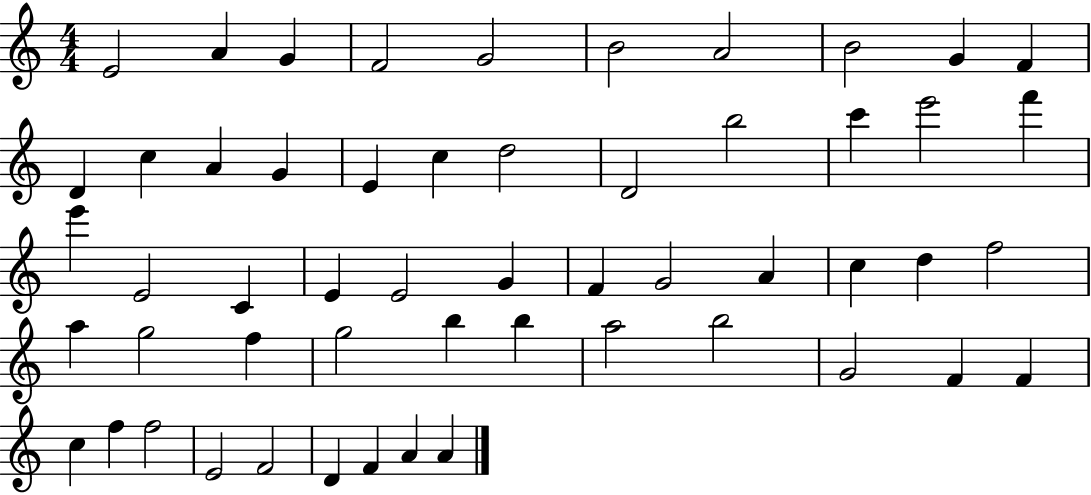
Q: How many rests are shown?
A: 0